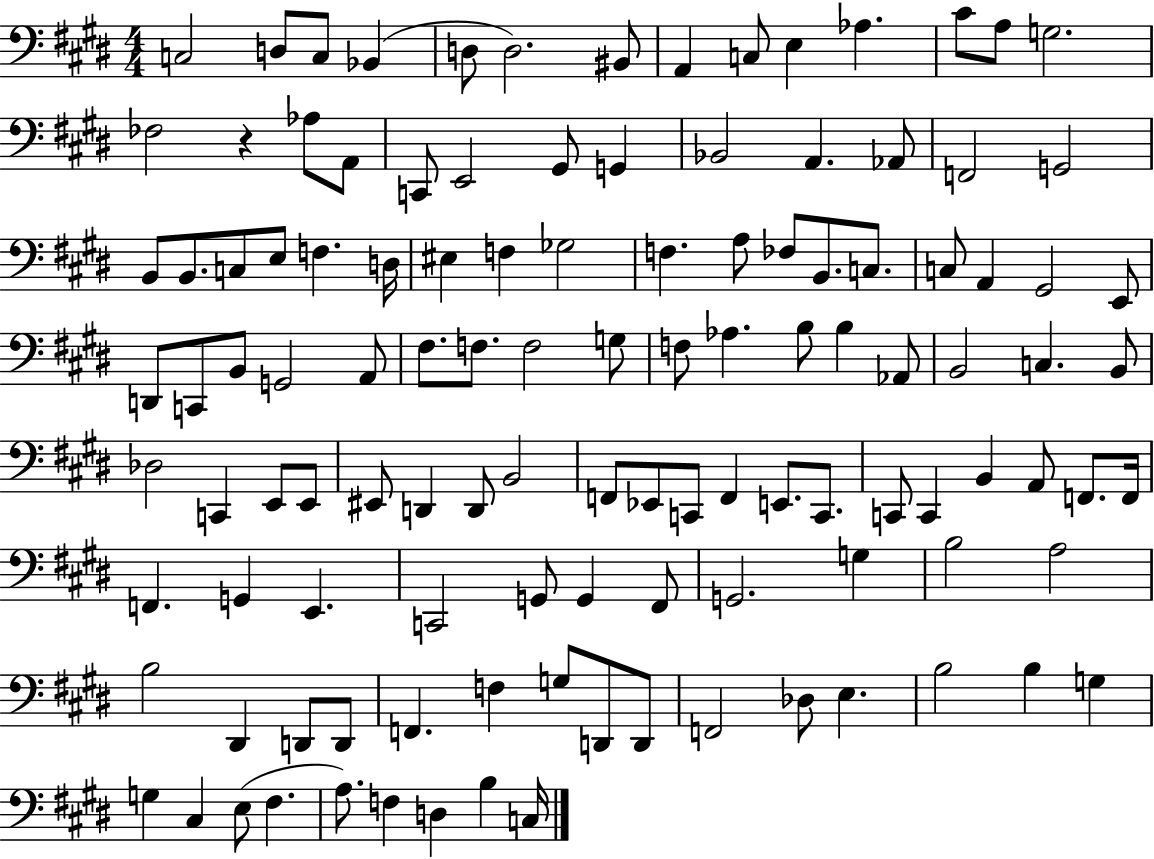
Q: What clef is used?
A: bass